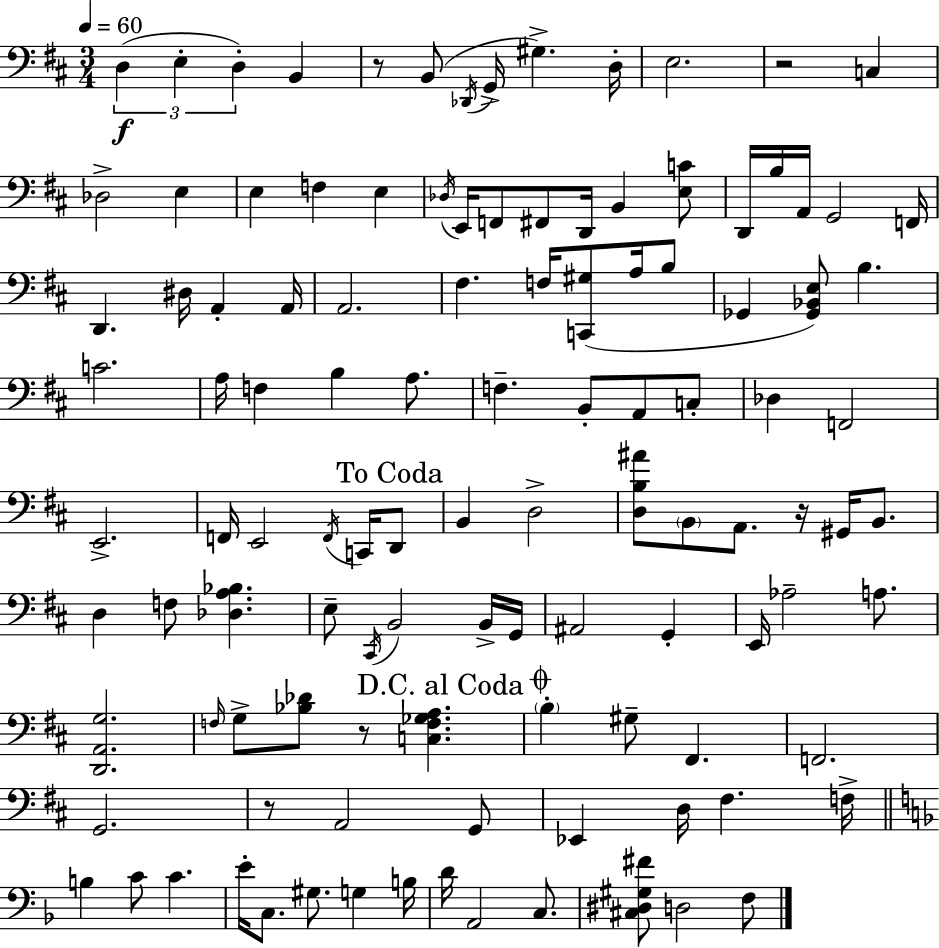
X:1
T:
M:3/4
L:1/8
Q:1/4=60
K:D clef=bass
(3(!f!D,2 .E,2 .D,2) B,,2 | z (B,, {/_D,,/2} !accent!G,,/2 !accent!^G,3) .=D,/2 | E,6 | z4 =C,2 |
!accent!_D,4 E,2 | E,2 =F,2 E,2 | {/_D,/2} E,,/2 =F,, ^F,, =D,,/2 B,,2 [E,=C] | D,,/2 B,/2 A,,/2 G,,4 =F,,/2 |
D,,3 ^D,/2 .A,,2 A,,/2 | A,,6 | F,3 =F,/2 ([=C,,^G,] A,/2 B, | _G,,2 [_G,,_B,,E,]) =B,3 |
=C6 | A,/2 =F,2 B,2 A,3/2 | !tenuto!=F,3 .B,, A,, .=C, | _D,2 =F,,4 |
!accent!E,,6 | =F,,/2 E,,4 {/=F,,/2} =C,,/2 D,, "^To Coda"| B,,2 !accent!D,4 | [D,B,^A] B,, =A,,3/2 z/2 ^G,,/2 B,,3/2 |
D,2 =F, [_D,A,_B,]3 | !tenuto!E, {/C,,/2} B,,4 !accent!B,,/2 G,,/2 | ^A,,4 .G,,2 | E,,/2 !tenuto!_A,4 =A,3/2 |
[D,,A,,G,]6 | {=F,/2} !accent!G, [_B,_D] z [=C,=F,_G,A,]3 "^D.C. al Coda"| !coda!.B,2 !tenuto!^G, F,,3 | =F,,6 |
G,,6 | z A,,4 G,, | _E,,2 D,/2 F,3 !accent!=F,/2 ||
K:Dm clef=bass
=B,2 C C3 | .E/2 C,3/2 ^G,3/2 =G,2 =B,/2 | D/2 A,,4 C,3/2 | [^C,^D,^G,^F] =D,4 =F, |]